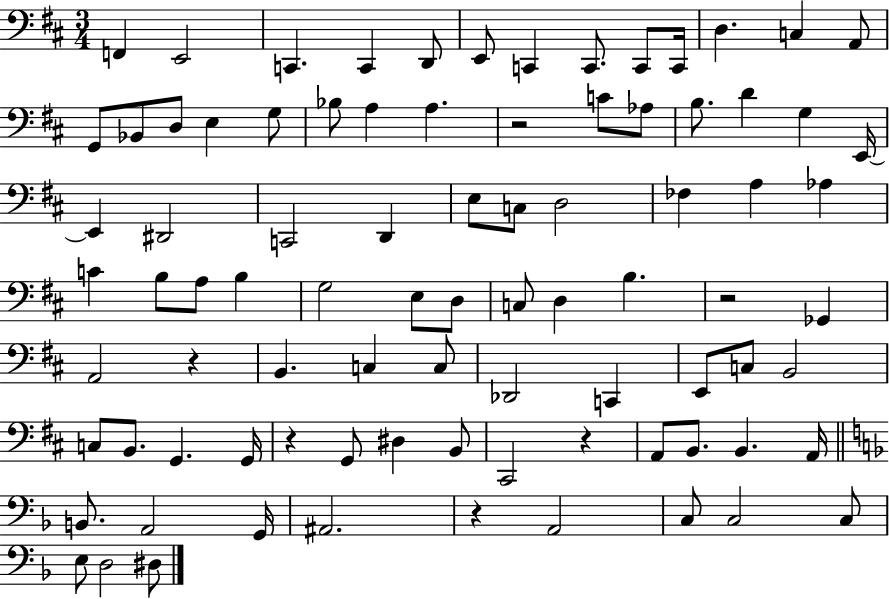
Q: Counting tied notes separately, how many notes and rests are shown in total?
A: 86